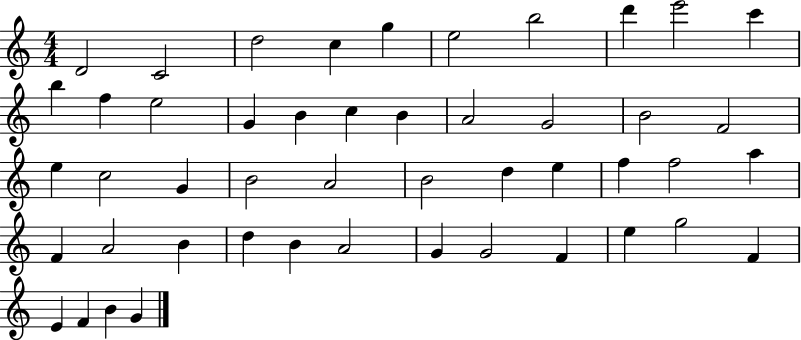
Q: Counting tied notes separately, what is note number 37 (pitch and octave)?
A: B4